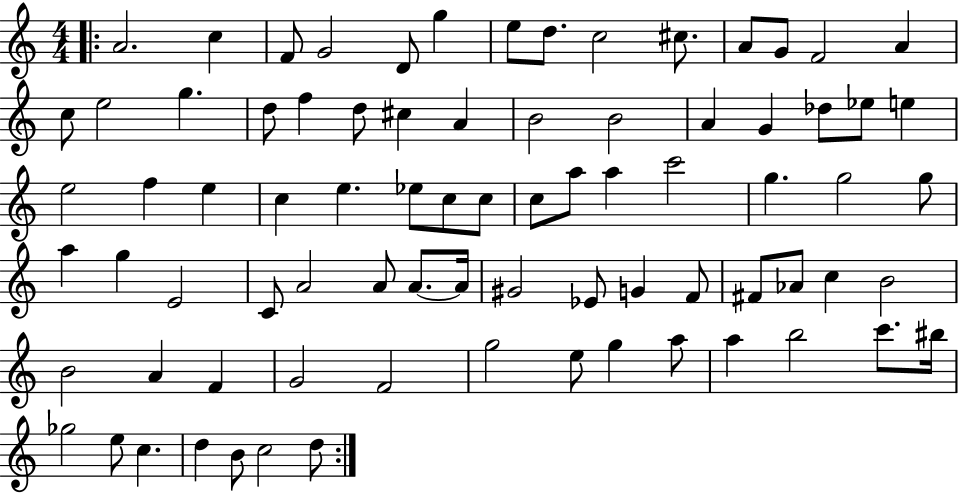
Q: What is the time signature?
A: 4/4